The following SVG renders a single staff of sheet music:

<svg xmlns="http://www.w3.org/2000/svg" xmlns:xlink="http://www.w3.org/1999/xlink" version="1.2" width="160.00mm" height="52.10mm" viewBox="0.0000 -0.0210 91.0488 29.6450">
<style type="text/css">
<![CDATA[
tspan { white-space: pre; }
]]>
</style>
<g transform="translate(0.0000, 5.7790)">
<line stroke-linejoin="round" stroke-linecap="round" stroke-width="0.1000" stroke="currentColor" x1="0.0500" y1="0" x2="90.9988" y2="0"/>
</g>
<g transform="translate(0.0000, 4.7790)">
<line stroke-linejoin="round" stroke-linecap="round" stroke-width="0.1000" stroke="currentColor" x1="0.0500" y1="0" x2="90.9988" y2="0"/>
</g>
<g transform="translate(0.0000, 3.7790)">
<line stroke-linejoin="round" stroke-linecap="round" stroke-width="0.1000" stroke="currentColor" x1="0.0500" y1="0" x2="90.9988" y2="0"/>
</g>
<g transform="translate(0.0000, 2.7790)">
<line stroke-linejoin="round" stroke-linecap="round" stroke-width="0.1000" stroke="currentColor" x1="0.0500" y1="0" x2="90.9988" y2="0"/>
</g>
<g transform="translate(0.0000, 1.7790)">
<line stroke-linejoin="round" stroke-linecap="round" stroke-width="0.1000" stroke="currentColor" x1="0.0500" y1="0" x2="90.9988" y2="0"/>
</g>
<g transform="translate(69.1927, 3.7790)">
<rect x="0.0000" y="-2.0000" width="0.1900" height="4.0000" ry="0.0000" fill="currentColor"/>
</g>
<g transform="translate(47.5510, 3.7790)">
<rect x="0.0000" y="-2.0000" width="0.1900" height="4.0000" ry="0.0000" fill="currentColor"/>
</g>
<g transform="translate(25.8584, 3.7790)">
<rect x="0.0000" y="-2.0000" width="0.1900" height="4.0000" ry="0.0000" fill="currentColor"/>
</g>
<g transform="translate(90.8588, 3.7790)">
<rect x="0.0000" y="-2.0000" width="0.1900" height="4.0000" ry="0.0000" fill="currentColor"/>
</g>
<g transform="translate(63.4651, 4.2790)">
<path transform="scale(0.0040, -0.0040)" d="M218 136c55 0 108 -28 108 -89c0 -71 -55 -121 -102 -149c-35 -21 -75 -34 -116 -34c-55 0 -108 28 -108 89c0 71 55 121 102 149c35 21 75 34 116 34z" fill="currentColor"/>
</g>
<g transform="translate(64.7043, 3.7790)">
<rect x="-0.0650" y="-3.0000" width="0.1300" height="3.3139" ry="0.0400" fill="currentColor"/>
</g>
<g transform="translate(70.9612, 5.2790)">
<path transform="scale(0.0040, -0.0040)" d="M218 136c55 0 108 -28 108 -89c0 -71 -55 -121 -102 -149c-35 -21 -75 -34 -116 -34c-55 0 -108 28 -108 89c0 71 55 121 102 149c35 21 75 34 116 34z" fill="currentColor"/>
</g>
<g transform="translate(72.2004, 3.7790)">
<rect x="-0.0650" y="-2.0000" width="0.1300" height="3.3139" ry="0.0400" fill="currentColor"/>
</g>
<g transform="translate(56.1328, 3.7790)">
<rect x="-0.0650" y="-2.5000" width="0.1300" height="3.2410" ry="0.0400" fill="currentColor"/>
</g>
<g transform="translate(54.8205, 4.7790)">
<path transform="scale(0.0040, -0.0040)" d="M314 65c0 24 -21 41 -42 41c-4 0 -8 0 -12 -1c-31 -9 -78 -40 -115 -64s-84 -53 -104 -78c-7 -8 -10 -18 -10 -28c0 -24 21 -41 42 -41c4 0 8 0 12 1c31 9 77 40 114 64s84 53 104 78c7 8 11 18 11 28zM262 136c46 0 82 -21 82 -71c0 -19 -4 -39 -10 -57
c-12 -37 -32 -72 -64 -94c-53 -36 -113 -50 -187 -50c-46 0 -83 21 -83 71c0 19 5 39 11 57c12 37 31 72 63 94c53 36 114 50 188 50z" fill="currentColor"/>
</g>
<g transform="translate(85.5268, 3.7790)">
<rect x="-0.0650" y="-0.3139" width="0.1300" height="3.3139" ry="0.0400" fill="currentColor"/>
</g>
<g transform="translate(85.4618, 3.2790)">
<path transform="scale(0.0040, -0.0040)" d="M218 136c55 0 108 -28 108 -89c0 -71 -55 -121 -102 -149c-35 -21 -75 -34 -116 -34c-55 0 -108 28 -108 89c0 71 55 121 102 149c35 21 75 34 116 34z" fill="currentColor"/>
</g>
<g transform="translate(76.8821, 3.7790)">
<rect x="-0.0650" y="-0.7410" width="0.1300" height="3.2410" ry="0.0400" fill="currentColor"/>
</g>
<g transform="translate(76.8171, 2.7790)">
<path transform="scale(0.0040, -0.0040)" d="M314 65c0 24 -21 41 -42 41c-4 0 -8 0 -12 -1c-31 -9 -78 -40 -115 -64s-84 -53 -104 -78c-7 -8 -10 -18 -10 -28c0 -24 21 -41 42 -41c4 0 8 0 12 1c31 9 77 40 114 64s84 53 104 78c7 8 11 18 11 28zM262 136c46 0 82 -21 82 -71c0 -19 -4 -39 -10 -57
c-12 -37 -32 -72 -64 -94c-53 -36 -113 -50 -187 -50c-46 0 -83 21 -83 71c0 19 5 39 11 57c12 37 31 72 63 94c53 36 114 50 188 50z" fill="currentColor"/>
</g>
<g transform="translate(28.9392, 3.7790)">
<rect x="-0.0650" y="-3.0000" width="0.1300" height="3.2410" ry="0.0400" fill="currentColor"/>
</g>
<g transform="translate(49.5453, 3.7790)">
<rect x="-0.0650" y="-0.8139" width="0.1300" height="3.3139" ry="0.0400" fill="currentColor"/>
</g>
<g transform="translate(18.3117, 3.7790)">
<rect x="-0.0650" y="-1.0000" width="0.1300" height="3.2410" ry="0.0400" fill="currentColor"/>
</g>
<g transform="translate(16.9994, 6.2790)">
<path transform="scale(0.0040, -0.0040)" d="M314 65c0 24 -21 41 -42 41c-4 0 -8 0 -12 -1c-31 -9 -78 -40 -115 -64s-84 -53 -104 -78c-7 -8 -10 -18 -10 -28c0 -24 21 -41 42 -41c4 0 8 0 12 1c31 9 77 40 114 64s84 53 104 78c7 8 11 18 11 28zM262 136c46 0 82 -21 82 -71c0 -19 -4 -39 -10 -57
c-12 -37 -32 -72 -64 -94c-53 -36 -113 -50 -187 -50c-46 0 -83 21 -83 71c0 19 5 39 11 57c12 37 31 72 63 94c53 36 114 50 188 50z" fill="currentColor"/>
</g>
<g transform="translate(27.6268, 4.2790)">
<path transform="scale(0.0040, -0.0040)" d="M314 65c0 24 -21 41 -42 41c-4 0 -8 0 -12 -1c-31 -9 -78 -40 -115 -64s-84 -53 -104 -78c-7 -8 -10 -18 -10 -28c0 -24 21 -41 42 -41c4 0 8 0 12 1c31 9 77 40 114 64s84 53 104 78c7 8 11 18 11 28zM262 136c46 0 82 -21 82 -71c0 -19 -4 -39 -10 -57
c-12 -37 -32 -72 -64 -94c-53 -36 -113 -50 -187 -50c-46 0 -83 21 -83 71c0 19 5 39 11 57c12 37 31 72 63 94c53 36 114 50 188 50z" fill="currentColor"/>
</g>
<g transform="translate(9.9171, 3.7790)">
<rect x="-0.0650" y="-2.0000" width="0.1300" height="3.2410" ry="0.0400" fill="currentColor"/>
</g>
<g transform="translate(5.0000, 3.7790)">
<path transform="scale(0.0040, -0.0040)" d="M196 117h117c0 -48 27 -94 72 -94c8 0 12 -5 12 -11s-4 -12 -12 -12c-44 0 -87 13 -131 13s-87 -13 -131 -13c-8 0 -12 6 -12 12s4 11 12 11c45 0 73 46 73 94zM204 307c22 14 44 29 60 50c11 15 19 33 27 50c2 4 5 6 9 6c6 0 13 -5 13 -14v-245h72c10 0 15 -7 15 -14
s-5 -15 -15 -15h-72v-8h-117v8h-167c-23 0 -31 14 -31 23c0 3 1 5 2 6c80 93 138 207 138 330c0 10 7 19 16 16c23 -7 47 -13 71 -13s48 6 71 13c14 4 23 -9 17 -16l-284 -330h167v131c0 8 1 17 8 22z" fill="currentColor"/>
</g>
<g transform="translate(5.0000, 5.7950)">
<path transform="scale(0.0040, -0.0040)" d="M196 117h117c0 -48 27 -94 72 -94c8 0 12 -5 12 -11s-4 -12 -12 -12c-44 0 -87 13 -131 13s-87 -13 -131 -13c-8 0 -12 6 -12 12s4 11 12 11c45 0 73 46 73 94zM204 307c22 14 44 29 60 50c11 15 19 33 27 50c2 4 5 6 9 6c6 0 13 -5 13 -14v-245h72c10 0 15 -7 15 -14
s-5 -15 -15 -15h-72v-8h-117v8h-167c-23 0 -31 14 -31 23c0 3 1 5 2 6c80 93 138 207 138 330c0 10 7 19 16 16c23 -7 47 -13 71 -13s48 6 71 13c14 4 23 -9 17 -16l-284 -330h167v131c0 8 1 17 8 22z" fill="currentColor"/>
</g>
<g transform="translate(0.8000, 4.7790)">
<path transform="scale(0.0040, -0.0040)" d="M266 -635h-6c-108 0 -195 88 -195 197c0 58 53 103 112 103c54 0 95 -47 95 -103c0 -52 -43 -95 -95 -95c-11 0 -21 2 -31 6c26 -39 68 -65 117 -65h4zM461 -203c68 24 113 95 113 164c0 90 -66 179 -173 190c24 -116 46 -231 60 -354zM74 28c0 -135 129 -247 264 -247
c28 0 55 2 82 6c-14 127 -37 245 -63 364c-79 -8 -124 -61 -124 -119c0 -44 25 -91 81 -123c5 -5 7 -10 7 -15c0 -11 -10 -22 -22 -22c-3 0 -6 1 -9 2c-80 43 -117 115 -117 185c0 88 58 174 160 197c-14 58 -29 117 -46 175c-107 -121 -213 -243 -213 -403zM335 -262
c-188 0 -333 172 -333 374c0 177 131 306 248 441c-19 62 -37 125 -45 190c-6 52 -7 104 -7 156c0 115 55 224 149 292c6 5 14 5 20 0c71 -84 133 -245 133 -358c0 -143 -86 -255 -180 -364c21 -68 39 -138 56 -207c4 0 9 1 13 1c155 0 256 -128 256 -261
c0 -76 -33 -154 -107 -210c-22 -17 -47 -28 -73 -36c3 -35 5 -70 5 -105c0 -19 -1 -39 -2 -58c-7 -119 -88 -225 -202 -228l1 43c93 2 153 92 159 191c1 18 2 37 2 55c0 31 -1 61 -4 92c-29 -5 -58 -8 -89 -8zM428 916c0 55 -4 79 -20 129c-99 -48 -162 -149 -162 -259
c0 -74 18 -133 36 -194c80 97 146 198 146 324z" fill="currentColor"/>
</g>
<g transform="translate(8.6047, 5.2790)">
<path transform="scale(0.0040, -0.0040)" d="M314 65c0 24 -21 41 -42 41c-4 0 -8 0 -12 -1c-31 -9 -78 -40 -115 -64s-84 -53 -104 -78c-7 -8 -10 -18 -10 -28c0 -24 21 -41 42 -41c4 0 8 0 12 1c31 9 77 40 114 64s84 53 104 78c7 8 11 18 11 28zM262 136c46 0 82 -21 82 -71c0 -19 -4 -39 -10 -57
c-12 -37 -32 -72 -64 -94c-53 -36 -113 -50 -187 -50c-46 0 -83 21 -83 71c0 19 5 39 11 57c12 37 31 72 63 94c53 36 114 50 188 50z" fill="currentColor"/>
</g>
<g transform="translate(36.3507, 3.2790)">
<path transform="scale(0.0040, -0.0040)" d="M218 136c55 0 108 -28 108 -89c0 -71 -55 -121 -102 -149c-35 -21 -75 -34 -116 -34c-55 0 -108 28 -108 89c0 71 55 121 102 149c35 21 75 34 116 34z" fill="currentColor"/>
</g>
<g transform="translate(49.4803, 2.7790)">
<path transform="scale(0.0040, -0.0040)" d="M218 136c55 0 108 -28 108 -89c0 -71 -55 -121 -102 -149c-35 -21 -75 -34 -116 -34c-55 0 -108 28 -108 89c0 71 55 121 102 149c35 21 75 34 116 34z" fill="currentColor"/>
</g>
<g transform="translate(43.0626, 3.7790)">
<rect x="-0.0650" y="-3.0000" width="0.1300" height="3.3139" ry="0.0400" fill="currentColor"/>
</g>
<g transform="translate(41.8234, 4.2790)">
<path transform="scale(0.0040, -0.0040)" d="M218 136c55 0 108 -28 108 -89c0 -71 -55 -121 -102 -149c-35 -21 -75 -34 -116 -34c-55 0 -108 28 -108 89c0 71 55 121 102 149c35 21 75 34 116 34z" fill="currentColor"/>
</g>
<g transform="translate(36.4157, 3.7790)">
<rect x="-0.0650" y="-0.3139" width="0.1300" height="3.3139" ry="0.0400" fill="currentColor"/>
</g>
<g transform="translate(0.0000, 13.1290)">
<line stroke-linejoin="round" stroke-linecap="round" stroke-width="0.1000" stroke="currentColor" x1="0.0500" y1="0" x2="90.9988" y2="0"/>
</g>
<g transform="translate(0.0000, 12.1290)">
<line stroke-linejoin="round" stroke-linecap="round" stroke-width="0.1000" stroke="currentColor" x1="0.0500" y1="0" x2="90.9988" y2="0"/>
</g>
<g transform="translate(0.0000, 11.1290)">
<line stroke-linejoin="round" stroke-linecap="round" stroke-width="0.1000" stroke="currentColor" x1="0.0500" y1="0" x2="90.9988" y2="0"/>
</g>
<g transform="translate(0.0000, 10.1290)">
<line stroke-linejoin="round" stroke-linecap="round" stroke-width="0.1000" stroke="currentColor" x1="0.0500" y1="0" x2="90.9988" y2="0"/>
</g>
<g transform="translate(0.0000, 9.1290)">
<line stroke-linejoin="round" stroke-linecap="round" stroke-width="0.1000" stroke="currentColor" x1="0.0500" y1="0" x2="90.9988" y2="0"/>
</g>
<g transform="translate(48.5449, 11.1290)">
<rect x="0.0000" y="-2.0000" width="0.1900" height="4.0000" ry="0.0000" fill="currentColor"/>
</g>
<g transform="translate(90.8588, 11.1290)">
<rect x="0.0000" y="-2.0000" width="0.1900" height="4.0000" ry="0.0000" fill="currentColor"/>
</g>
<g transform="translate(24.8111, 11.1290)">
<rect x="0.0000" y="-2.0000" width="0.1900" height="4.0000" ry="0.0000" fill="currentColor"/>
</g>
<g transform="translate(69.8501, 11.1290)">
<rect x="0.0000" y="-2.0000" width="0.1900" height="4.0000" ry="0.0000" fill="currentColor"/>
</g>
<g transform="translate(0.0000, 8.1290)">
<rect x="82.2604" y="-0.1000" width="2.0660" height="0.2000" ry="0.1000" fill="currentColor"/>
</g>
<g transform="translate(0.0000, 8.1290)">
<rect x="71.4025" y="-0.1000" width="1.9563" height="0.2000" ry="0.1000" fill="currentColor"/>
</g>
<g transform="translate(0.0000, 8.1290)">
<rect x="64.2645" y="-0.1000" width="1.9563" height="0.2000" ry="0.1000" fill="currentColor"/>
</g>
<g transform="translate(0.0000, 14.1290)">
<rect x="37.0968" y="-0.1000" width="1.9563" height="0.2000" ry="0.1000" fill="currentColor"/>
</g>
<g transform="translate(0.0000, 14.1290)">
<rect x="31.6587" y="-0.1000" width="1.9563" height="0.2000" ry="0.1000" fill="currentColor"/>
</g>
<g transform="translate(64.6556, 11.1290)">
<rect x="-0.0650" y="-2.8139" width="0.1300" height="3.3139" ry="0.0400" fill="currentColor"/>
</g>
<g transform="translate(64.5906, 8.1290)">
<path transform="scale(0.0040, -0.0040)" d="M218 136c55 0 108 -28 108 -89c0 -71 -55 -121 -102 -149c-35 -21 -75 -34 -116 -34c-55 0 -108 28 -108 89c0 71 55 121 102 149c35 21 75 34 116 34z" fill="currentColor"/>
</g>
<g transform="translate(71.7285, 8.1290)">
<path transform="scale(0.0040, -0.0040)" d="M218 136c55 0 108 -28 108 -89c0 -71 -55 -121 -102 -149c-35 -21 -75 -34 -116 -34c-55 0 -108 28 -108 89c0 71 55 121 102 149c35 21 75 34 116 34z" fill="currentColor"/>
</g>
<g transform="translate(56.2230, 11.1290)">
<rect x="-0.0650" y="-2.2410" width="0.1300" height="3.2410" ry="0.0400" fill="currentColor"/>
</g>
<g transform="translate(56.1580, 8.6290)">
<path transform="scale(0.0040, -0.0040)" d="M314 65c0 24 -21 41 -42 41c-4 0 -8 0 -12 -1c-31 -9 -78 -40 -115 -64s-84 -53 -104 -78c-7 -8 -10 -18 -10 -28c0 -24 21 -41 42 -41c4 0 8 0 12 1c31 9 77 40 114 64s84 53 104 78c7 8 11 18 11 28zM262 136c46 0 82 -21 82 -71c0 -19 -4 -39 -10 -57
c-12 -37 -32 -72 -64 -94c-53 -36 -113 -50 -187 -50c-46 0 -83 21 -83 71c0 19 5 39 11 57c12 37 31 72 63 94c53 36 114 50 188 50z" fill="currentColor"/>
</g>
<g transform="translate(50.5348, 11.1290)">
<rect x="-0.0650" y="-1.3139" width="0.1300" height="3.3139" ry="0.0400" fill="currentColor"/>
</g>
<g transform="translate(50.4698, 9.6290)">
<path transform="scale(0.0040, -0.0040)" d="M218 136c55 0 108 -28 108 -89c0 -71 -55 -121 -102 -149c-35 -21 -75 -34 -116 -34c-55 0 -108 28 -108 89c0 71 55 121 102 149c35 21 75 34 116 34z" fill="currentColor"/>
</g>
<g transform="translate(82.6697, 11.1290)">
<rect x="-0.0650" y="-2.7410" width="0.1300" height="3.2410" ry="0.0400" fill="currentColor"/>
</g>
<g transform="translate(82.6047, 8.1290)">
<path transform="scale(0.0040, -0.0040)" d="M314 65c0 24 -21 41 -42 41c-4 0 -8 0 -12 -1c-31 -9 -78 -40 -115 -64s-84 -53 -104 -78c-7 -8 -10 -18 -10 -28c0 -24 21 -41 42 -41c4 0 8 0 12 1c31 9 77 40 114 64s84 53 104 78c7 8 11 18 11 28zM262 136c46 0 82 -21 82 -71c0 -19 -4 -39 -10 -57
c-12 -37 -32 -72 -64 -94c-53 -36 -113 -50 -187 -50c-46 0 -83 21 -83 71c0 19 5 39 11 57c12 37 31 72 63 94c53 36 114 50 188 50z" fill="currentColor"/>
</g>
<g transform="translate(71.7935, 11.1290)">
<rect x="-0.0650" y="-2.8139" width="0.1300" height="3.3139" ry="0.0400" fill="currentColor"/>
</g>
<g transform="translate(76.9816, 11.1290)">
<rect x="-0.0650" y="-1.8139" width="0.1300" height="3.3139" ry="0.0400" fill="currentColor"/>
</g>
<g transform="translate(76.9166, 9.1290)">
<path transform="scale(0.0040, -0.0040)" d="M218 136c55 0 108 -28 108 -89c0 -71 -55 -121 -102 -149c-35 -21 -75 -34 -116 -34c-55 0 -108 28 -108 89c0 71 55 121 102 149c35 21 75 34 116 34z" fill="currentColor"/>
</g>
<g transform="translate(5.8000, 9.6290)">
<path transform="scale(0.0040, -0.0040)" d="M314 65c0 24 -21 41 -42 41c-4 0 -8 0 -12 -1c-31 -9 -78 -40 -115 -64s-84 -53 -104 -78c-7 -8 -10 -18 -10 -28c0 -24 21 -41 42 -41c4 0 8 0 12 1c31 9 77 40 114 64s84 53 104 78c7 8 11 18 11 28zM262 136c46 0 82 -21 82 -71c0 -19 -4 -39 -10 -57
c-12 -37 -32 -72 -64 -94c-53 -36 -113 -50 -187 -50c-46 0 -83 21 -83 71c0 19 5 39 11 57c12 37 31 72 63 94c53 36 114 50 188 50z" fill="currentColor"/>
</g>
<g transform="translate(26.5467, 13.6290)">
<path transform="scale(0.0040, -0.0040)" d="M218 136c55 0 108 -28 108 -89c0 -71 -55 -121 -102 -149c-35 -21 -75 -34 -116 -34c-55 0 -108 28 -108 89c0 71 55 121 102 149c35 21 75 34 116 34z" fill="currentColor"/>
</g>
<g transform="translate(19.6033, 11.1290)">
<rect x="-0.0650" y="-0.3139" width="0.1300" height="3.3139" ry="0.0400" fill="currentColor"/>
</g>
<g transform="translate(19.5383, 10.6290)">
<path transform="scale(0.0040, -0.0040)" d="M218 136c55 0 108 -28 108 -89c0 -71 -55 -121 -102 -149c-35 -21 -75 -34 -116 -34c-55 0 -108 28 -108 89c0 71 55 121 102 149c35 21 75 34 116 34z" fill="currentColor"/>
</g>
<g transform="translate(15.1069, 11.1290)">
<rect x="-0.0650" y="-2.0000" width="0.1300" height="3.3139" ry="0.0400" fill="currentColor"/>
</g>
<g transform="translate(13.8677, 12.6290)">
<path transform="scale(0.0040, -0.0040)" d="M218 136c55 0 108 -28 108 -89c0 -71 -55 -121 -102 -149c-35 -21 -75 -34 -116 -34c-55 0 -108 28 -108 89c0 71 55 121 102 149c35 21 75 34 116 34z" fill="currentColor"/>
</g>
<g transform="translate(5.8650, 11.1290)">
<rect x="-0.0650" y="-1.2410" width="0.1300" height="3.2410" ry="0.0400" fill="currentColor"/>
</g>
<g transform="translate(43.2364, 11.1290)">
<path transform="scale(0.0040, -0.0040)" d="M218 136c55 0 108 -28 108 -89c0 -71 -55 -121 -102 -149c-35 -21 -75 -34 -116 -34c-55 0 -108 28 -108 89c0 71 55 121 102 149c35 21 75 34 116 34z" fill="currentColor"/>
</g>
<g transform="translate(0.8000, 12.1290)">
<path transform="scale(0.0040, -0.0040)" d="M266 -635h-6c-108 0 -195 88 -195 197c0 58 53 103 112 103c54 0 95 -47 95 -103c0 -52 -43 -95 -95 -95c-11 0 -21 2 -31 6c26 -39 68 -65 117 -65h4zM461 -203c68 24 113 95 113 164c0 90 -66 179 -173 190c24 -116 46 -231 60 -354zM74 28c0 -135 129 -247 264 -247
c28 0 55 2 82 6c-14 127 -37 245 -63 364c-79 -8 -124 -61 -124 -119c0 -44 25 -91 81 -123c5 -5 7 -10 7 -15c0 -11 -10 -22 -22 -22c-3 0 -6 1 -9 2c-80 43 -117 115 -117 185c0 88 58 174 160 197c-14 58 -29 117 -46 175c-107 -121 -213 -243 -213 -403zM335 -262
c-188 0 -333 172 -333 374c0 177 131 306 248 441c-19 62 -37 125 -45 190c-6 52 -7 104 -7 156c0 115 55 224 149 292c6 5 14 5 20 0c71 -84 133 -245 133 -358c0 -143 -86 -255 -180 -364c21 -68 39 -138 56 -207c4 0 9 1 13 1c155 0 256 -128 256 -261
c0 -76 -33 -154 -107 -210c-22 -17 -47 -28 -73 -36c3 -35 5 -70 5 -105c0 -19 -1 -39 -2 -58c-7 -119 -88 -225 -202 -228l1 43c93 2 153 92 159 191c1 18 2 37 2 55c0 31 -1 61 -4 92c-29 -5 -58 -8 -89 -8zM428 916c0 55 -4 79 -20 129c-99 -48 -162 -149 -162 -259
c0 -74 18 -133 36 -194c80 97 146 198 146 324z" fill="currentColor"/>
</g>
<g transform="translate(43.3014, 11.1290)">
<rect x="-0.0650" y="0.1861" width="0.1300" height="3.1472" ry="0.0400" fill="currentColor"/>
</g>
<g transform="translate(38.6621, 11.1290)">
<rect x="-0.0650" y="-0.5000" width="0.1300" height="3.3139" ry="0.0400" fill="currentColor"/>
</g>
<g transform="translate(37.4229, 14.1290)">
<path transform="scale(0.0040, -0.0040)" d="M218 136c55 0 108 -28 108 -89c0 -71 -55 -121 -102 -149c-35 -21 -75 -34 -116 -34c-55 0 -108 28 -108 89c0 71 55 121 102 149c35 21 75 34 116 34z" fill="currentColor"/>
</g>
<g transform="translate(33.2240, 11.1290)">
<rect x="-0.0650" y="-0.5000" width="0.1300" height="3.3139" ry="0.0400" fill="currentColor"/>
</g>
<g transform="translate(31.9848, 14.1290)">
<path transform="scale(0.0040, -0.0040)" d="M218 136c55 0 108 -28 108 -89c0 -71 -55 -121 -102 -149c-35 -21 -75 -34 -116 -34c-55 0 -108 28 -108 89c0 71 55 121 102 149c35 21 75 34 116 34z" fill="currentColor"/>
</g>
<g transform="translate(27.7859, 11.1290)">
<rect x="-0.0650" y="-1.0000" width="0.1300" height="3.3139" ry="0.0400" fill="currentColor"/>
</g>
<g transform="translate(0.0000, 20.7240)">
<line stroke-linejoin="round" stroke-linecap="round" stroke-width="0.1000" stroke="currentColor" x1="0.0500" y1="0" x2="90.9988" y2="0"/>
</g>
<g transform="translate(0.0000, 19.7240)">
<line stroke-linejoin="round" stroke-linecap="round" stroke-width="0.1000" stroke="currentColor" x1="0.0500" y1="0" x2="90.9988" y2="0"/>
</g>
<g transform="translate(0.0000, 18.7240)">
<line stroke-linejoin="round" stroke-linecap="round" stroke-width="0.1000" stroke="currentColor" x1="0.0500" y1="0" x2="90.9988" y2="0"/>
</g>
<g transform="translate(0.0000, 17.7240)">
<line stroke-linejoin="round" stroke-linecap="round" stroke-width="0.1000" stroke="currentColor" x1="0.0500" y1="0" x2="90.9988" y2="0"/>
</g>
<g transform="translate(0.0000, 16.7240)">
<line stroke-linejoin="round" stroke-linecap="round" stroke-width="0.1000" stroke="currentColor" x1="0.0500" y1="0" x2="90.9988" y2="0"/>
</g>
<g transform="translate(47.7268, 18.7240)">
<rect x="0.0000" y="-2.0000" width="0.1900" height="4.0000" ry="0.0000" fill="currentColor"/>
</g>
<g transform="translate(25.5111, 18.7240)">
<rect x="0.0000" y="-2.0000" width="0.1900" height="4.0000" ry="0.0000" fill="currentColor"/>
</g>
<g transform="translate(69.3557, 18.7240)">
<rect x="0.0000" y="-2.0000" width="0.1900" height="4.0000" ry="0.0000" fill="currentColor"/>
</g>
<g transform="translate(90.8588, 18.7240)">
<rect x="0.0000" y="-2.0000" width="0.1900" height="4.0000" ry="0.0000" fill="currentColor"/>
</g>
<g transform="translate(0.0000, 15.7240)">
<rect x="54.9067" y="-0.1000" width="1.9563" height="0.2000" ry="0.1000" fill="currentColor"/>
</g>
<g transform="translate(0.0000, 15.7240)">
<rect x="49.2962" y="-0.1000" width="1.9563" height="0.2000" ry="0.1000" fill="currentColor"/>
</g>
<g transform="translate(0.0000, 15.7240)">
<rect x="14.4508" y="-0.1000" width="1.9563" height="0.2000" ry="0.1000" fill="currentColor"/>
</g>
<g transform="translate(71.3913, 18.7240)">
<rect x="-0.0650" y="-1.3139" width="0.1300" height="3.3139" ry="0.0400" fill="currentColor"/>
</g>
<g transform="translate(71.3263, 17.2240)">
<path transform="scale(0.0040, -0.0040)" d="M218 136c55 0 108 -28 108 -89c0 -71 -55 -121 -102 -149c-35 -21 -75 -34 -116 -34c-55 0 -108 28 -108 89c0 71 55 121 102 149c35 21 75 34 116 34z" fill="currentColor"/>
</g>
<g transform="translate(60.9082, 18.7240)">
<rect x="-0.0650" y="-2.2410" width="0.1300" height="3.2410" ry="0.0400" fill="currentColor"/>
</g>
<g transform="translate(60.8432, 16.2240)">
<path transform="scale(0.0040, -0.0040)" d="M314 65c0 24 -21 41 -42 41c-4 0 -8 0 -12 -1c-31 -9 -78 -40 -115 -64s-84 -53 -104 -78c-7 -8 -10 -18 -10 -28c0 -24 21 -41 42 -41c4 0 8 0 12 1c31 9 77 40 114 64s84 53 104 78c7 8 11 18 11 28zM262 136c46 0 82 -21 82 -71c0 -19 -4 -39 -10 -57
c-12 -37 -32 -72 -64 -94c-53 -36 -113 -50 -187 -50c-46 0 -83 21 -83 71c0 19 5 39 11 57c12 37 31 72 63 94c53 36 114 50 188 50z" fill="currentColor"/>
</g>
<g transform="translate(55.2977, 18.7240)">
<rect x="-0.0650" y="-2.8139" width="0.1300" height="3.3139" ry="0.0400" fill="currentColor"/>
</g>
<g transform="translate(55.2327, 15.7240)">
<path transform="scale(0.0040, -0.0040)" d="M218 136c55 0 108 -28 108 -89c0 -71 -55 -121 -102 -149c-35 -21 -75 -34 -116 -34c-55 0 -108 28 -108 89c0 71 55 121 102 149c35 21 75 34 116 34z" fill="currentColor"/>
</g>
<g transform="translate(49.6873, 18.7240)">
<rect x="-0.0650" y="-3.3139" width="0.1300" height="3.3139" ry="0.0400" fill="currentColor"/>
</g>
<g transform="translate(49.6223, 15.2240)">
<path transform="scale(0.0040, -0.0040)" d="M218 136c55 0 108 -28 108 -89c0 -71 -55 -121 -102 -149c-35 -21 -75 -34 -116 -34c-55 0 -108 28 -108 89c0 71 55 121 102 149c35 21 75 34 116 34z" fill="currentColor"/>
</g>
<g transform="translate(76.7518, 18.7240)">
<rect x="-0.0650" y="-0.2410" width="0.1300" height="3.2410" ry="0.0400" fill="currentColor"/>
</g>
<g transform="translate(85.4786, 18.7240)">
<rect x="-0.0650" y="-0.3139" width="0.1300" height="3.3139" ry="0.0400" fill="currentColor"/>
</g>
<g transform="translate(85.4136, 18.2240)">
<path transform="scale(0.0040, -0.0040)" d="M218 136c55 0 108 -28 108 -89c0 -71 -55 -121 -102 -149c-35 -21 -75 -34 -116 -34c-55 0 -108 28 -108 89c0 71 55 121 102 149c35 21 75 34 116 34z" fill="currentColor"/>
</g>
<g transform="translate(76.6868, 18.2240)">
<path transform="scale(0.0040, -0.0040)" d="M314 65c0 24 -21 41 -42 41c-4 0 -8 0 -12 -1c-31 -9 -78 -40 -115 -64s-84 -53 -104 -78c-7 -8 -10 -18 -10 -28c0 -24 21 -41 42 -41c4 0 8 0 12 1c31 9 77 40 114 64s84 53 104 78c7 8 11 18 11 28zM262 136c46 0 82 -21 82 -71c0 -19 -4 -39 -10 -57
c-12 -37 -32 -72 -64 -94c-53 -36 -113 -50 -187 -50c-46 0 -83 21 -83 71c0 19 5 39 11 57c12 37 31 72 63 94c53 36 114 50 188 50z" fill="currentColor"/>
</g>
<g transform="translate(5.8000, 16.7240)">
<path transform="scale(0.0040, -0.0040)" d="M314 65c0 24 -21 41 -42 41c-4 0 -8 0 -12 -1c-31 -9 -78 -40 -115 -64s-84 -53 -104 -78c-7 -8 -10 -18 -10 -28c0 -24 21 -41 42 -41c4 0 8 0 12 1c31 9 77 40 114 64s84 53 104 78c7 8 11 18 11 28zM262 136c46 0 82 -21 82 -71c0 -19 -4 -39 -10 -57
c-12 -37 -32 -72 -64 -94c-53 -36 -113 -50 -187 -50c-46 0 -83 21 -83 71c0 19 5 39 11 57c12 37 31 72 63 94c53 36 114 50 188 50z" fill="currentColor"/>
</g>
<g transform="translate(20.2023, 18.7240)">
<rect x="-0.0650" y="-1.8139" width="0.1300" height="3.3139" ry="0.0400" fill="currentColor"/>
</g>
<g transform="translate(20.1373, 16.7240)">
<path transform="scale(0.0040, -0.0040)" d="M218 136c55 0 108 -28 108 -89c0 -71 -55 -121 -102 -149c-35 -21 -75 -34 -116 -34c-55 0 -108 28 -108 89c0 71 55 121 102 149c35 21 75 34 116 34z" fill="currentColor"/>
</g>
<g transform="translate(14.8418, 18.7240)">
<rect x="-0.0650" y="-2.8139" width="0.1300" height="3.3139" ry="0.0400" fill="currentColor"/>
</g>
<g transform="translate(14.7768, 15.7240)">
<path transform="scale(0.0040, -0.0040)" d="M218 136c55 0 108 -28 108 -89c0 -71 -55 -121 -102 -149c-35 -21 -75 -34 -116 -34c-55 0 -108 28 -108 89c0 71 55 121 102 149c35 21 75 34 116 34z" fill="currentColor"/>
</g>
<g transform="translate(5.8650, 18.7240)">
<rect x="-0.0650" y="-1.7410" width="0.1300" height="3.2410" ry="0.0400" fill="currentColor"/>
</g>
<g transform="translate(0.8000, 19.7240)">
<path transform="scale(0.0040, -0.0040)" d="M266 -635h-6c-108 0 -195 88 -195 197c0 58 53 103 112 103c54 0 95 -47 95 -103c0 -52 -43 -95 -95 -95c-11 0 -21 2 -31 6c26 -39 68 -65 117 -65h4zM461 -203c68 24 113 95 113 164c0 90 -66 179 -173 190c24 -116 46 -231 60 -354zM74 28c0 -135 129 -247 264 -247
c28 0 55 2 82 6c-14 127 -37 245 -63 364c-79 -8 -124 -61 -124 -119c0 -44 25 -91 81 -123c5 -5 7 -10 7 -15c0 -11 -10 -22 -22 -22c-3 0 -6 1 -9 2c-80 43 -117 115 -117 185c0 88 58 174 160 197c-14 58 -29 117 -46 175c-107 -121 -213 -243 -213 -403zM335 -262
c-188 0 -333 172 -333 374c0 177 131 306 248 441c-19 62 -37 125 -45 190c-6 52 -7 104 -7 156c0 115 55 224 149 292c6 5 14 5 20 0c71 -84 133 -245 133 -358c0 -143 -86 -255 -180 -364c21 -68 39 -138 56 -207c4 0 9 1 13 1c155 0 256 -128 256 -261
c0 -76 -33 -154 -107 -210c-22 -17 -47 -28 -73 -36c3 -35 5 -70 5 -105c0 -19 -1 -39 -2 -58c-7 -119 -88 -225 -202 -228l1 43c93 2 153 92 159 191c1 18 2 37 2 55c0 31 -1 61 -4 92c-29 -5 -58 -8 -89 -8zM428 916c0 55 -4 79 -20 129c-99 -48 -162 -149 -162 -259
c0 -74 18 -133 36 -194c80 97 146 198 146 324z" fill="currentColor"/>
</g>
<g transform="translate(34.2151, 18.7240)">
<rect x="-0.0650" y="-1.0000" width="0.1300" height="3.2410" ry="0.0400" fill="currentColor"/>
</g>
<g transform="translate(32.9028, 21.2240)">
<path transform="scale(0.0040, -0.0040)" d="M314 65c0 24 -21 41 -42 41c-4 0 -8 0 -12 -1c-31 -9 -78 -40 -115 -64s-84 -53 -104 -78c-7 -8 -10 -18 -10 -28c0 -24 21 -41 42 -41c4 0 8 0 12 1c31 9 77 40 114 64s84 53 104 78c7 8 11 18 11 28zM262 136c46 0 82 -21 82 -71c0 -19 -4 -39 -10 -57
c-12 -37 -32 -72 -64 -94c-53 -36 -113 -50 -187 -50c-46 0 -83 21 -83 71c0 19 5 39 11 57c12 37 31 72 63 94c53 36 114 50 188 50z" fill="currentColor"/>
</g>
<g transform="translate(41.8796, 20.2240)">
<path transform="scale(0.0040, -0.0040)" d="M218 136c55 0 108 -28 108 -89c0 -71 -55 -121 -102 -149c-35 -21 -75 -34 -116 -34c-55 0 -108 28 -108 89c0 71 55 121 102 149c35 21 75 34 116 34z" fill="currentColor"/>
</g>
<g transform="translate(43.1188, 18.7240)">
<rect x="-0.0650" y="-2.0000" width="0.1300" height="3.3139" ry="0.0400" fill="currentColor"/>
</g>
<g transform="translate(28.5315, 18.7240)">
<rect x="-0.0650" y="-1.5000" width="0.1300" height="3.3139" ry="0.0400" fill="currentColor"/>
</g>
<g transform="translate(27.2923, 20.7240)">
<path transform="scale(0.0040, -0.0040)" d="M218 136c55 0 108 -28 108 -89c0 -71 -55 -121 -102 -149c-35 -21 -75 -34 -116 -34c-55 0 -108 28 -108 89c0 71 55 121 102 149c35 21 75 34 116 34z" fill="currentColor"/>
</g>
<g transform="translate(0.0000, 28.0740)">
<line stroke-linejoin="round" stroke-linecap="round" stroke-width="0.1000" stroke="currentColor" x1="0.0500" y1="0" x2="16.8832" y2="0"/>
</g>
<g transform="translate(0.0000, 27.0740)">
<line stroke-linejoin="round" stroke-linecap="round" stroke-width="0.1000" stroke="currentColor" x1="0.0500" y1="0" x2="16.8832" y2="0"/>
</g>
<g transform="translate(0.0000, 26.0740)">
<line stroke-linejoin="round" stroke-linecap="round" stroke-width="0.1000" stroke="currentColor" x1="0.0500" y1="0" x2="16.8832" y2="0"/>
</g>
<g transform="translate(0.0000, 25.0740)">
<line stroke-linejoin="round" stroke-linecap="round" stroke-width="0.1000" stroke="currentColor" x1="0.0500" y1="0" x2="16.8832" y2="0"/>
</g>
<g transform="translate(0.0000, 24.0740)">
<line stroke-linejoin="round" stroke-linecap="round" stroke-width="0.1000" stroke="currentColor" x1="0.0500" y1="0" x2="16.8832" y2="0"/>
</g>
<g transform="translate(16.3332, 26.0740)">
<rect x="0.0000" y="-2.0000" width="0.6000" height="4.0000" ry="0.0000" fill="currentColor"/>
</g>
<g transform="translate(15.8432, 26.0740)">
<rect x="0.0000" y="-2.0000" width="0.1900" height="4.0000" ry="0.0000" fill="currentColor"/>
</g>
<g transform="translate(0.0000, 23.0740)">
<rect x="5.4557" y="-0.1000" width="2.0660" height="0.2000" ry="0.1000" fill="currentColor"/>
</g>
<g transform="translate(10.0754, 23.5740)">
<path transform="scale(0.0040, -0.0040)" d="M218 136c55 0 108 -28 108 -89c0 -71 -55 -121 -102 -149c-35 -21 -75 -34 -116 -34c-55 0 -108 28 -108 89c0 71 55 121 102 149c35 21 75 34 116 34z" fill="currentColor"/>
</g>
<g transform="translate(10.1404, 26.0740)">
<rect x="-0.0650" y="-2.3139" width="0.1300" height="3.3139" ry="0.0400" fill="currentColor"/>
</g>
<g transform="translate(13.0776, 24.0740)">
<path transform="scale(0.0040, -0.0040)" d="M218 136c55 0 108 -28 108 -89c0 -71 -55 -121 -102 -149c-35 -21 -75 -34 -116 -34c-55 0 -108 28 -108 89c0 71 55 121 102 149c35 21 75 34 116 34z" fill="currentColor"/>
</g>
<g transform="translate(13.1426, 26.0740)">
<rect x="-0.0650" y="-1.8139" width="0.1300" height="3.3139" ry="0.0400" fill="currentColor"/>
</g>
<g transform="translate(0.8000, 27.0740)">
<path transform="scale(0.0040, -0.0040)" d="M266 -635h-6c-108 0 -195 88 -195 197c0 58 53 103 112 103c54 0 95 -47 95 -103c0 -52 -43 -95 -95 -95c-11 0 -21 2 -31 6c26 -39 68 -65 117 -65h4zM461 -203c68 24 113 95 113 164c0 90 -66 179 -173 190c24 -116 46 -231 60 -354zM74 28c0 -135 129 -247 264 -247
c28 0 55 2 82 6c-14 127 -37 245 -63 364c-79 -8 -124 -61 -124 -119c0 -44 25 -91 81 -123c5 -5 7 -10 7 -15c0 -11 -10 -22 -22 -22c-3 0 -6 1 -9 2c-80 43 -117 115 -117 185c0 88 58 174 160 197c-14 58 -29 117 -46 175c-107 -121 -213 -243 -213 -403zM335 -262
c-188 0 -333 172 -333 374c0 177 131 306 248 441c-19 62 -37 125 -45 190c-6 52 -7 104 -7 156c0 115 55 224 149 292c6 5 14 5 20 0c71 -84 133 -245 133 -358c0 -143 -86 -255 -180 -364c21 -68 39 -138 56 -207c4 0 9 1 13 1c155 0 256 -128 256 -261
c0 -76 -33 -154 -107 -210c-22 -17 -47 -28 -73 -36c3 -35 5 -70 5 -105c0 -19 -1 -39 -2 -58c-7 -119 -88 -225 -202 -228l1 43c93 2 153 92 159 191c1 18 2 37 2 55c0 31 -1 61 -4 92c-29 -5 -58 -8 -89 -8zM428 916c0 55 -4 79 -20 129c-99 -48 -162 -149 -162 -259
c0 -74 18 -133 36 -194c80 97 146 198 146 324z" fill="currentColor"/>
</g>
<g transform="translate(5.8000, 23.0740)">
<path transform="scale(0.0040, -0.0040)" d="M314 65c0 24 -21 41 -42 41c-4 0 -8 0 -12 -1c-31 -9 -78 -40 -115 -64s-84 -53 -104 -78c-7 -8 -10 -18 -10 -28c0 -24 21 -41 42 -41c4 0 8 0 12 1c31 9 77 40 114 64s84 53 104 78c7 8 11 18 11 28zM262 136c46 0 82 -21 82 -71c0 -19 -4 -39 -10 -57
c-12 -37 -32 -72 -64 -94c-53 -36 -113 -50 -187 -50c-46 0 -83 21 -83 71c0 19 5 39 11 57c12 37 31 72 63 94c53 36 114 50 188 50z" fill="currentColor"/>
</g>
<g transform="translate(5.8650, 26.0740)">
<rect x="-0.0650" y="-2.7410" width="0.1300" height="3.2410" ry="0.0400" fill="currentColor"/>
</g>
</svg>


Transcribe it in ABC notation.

X:1
T:
M:4/4
L:1/8
K:C
F4 D4 | A4 c2 A2 | d2 G4 A2 | F2 d4 c2 |
e4 F2 c2 | D2 C2 C2 B2 | e2 g4 a2 | a2 f2 a4 |
f4 a2 f2 | E2 D4 F2 | b2 a2 g4 | e2 c4 c2 |
a4 g2 f2 |]